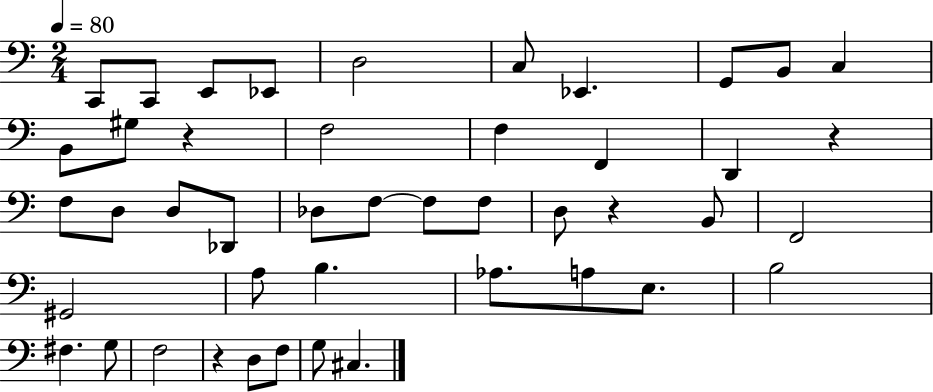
{
  \clef bass
  \numericTimeSignature
  \time 2/4
  \key c \major
  \tempo 4 = 80
  c,8 c,8 e,8 ees,8 | d2 | c8 ees,4. | g,8 b,8 c4 | \break b,8 gis8 r4 | f2 | f4 f,4 | d,4 r4 | \break f8 d8 d8 des,8 | des8 f8~ f8 f8 | d8 r4 b,8 | f,2 | \break gis,2 | a8 b4. | aes8. a8 e8. | b2 | \break fis4. g8 | f2 | r4 d8 f8 | g8 cis4. | \break \bar "|."
}